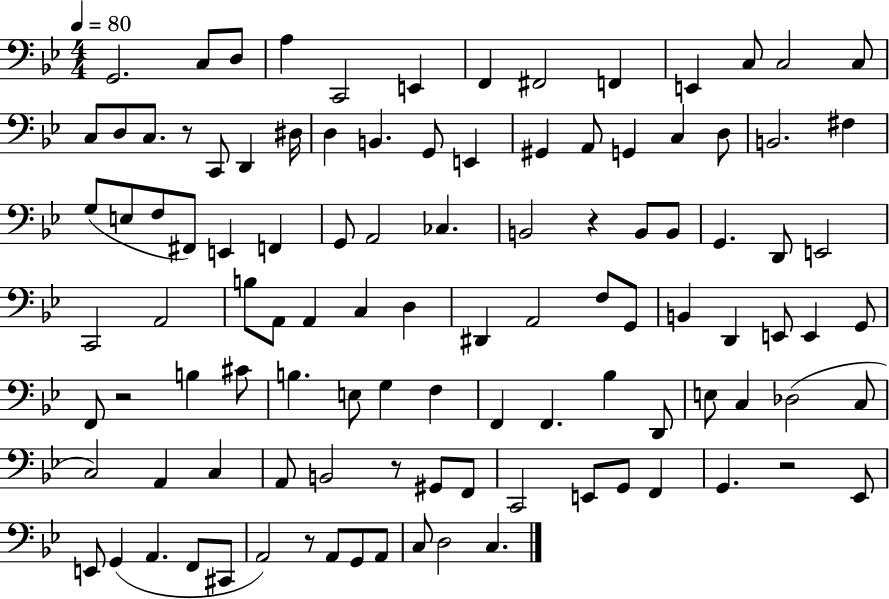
G2/h. C3/e D3/e A3/q C2/h E2/q F2/q F#2/h F2/q E2/q C3/e C3/h C3/e C3/e D3/e C3/e. R/e C2/e D2/q D#3/s D3/q B2/q. G2/e E2/q G#2/q A2/e G2/q C3/q D3/e B2/h. F#3/q G3/e E3/e F3/e F#2/e E2/q F2/q G2/e A2/h Cb3/q. B2/h R/q B2/e B2/e G2/q. D2/e E2/h C2/h A2/h B3/e A2/e A2/q C3/q D3/q D#2/q A2/h F3/e G2/e B2/q D2/q E2/e E2/q G2/e F2/e R/h B3/q C#4/e B3/q. E3/e G3/q F3/q F2/q F2/q. Bb3/q D2/e E3/e C3/q Db3/h C3/e C3/h A2/q C3/q A2/e B2/h R/e G#2/e F2/e C2/h E2/e G2/e F2/q G2/q. R/h Eb2/e E2/e G2/q A2/q. F2/e C#2/e A2/h R/e A2/e G2/e A2/e C3/e D3/h C3/q.